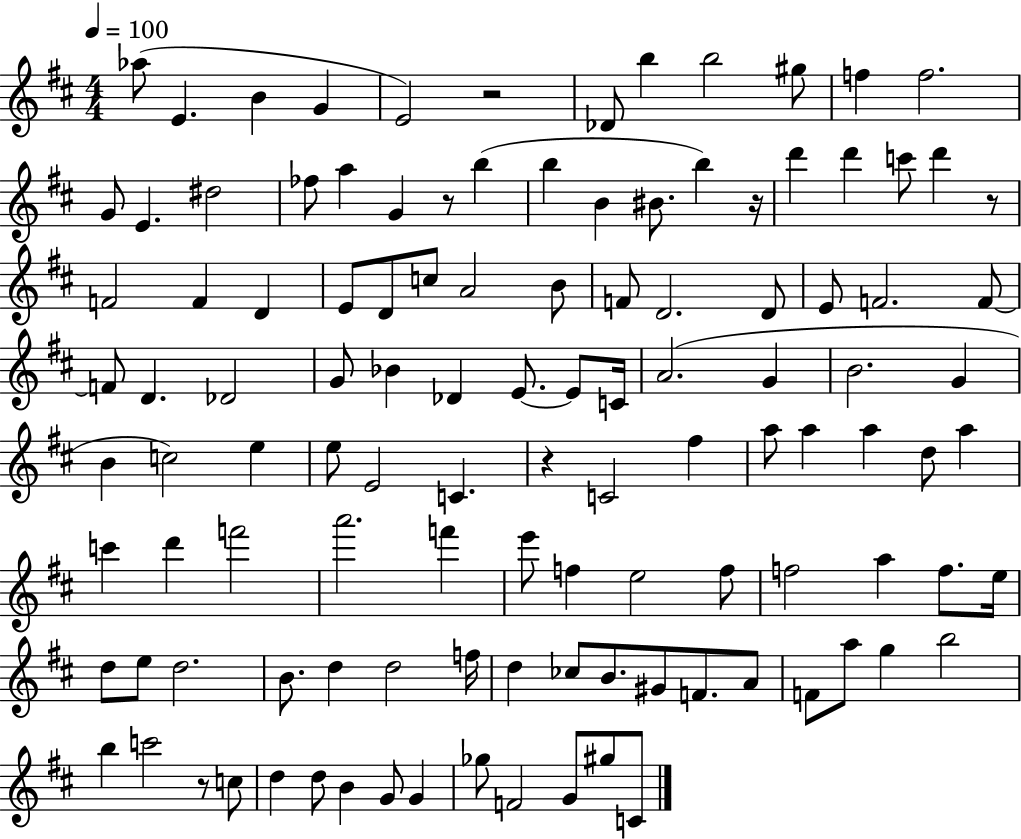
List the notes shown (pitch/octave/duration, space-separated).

Ab5/e E4/q. B4/q G4/q E4/h R/h Db4/e B5/q B5/h G#5/e F5/q F5/h. G4/e E4/q. D#5/h Fb5/e A5/q G4/q R/e B5/q B5/q B4/q B#4/e. B5/q R/s D6/q D6/q C6/e D6/q R/e F4/h F4/q D4/q E4/e D4/e C5/e A4/h B4/e F4/e D4/h. D4/e E4/e F4/h. F4/e F4/e D4/q. Db4/h G4/e Bb4/q Db4/q E4/e. E4/e C4/s A4/h. G4/q B4/h. G4/q B4/q C5/h E5/q E5/e E4/h C4/q. R/q C4/h F#5/q A5/e A5/q A5/q D5/e A5/q C6/q D6/q F6/h A6/h. F6/q E6/e F5/q E5/h F5/e F5/h A5/q F5/e. E5/s D5/e E5/e D5/h. B4/e. D5/q D5/h F5/s D5/q Cb5/e B4/e. G#4/e F4/e. A4/e F4/e A5/e G5/q B5/h B5/q C6/h R/e C5/e D5/q D5/e B4/q G4/e G4/q Gb5/e F4/h G4/e G#5/e C4/e